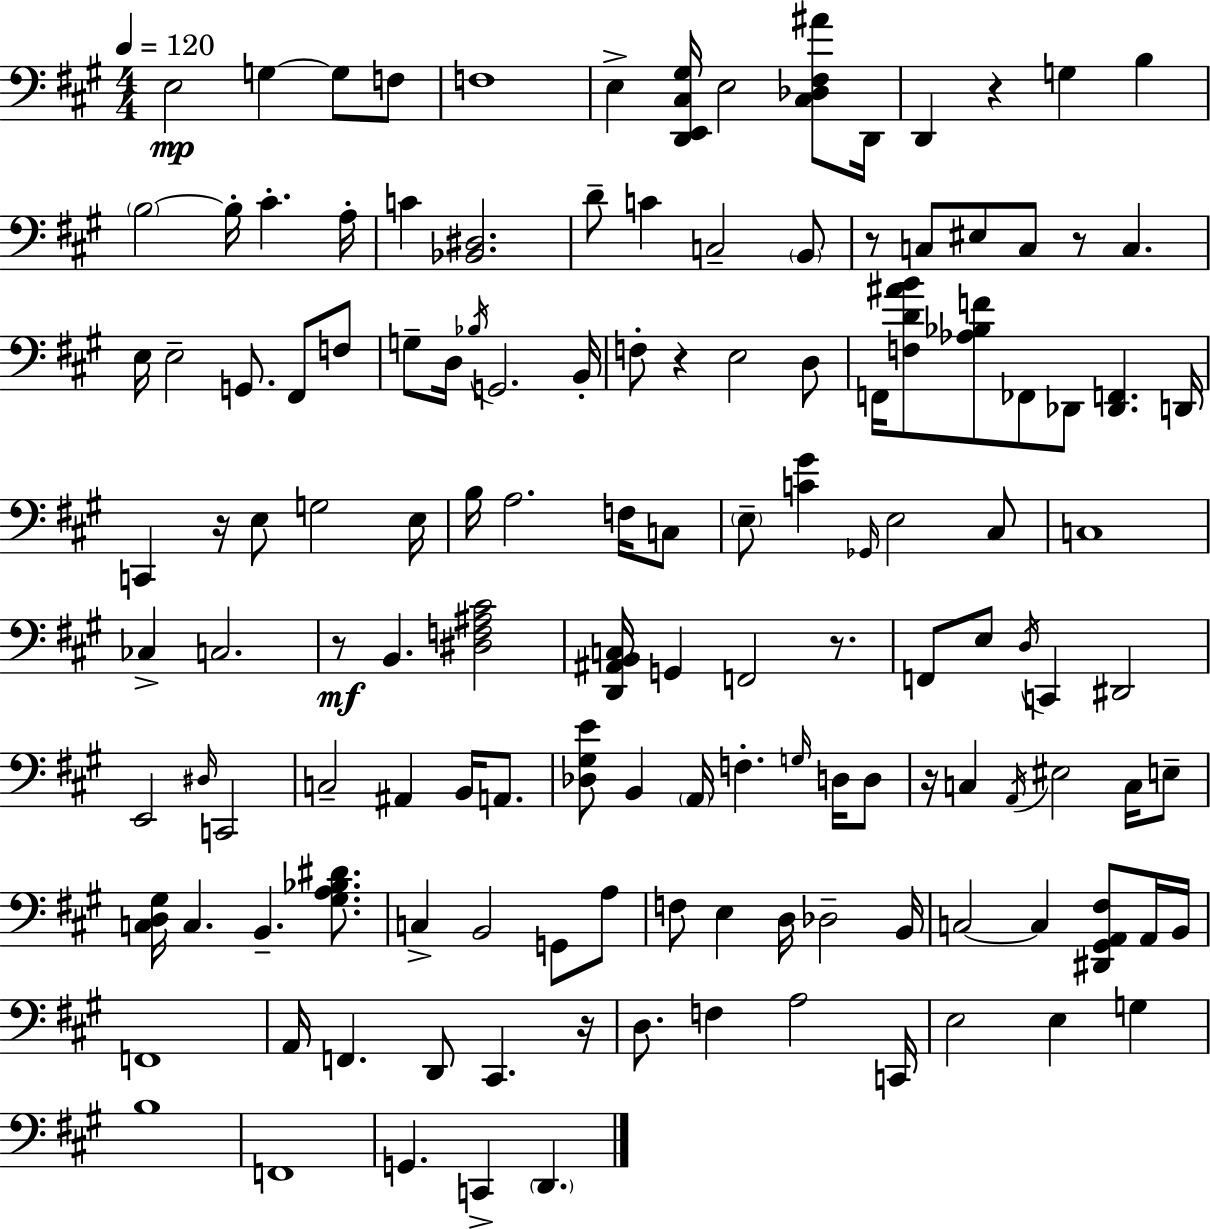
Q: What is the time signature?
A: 4/4